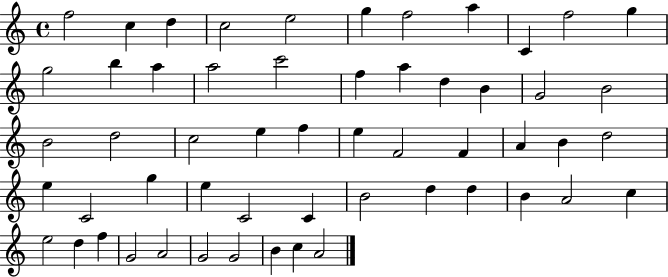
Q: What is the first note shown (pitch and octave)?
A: F5